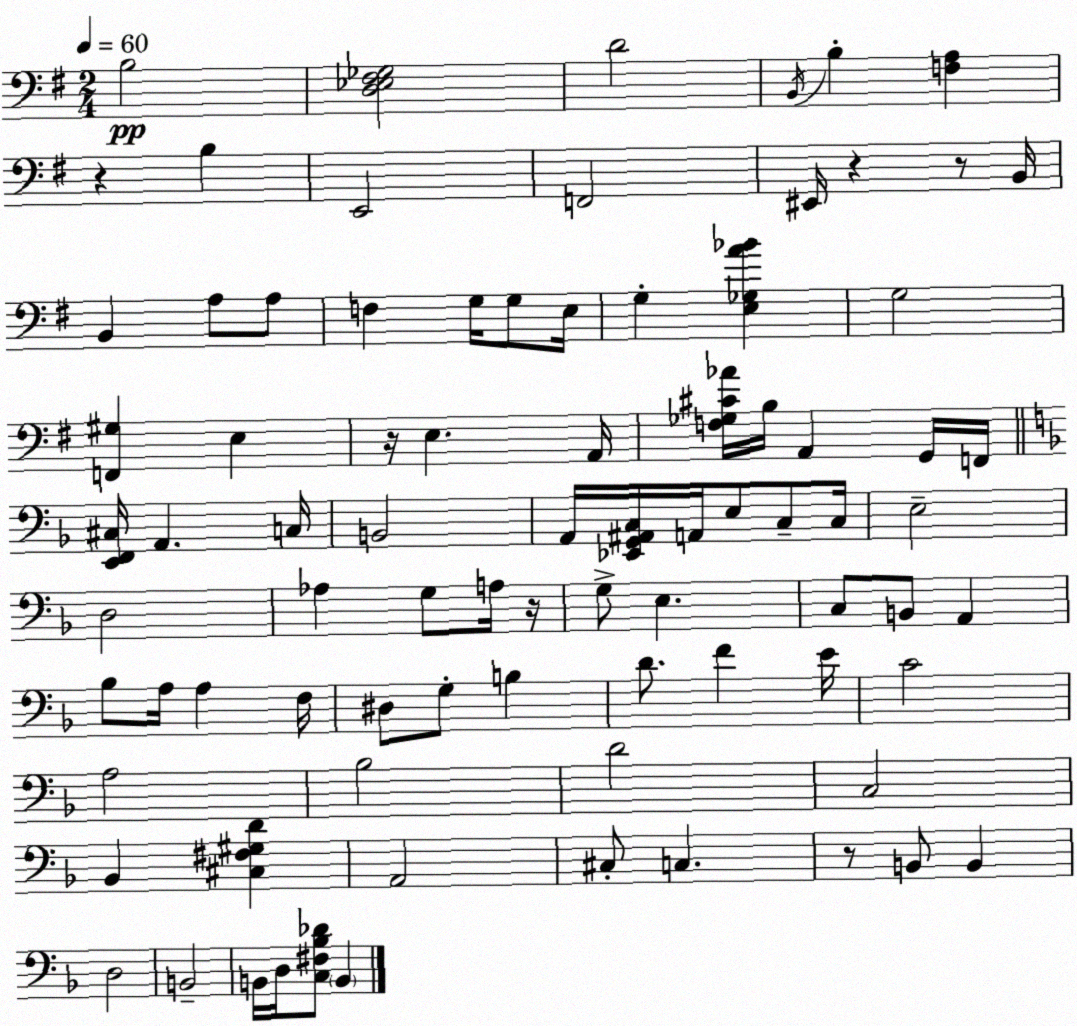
X:1
T:
M:2/4
L:1/8
Q:1/4=60
K:Em clef=bass
!pp!B,4 | [D,_E,F,_G,]4 | D4 | {/B,,/2} .B,2 [=F,A,]2 |
z2 B,2 | E,,4 | =F,,4 | ^E,,/2 z2 z B,,/2 |
B,,2 A, A, | =F,2 G,/2 G, E,/2 | .G,2 [E,_G,A_B]2 | G,4 |
[=F,,^G,]2 E,2 | z/2 E,3 A,,/2 | [=F,_G,^C_A]/2 B,/2 =A,,2 =G,,/2 =F,,/2 ||
K:Dm clef=bass
[E,,F,,^C,]/2 A,,3 =C,/2 | =B,,4 | A,,/2 [_E,,G,,^A,,C,]/2 =A,,/2 =E, !tenuto!C, C,/2 | !tenuto!E,4 |
D,4 | _A,2 G, =A,/2 z/2 | !accent!G, E,3 | C, =B,, A,,2 |
B, A,/2 A,2 F,/2 | ^D, .G, =B,2 | D3/2 F2 E/2 | C4 |
A,4 | B,4 | D4 | C,4 |
B,,2 [^C,^F,^G,D]2 | A,,4 | .^C, =C,3 | z =B,, =B,,2 |
D,4 | !tenuto!=B,,4 | =B,,/2 D,/2 [C,^F,_B,_D] =B,,2 |]